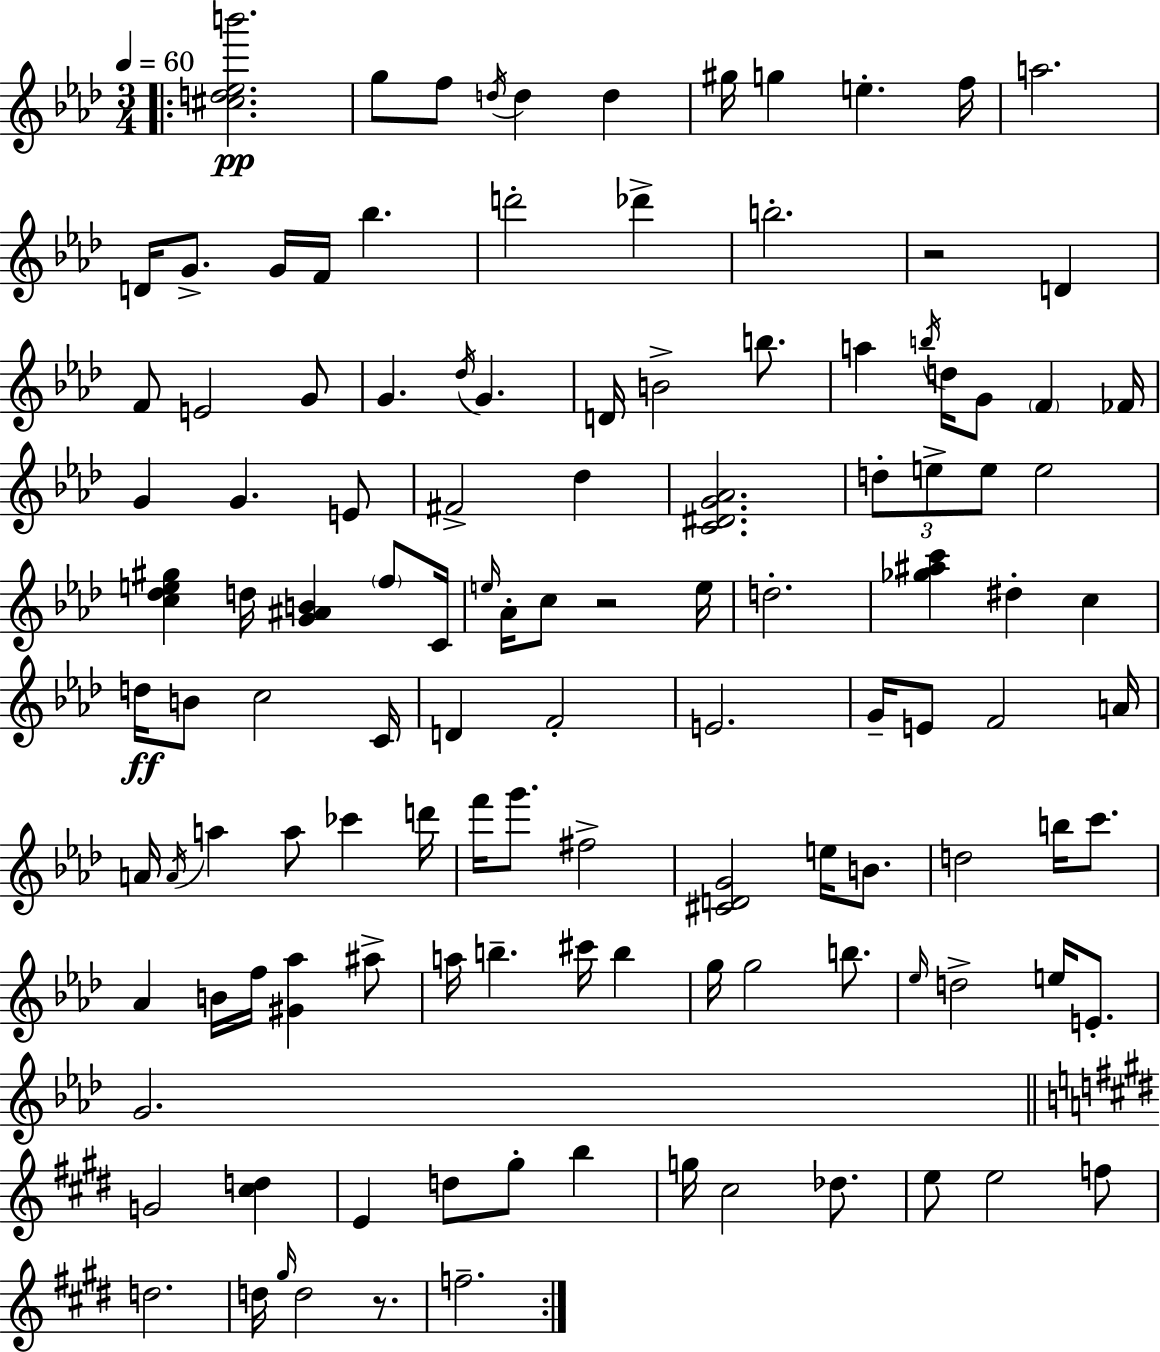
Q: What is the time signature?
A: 3/4